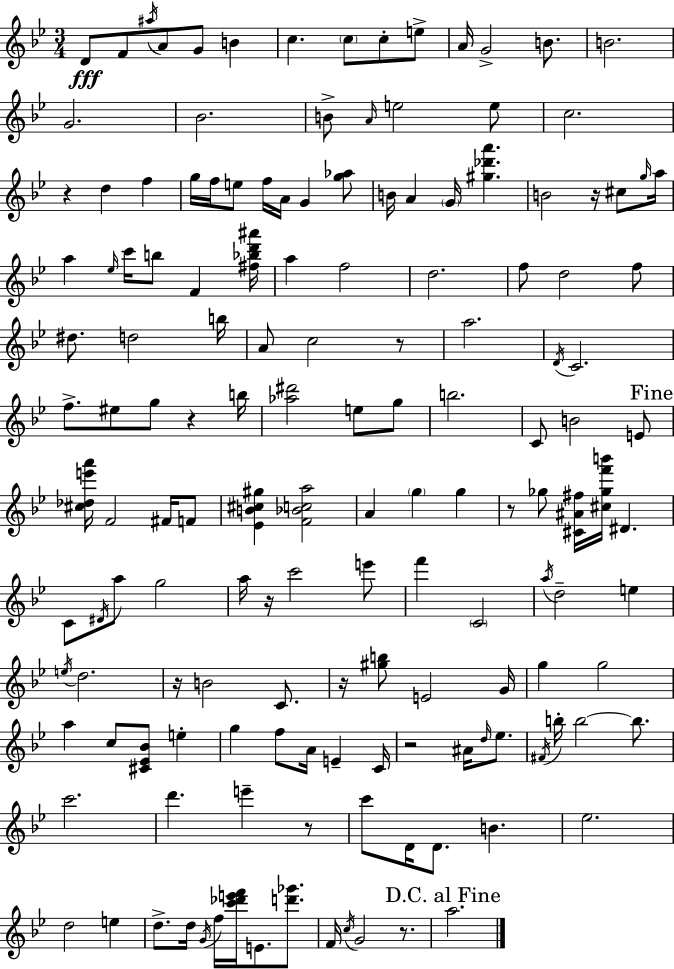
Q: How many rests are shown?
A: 11